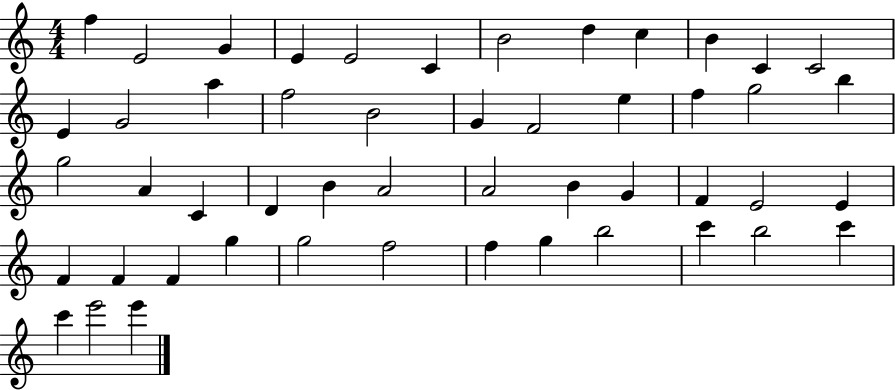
F5/q E4/h G4/q E4/q E4/h C4/q B4/h D5/q C5/q B4/q C4/q C4/h E4/q G4/h A5/q F5/h B4/h G4/q F4/h E5/q F5/q G5/h B5/q G5/h A4/q C4/q D4/q B4/q A4/h A4/h B4/q G4/q F4/q E4/h E4/q F4/q F4/q F4/q G5/q G5/h F5/h F5/q G5/q B5/h C6/q B5/h C6/q C6/q E6/h E6/q